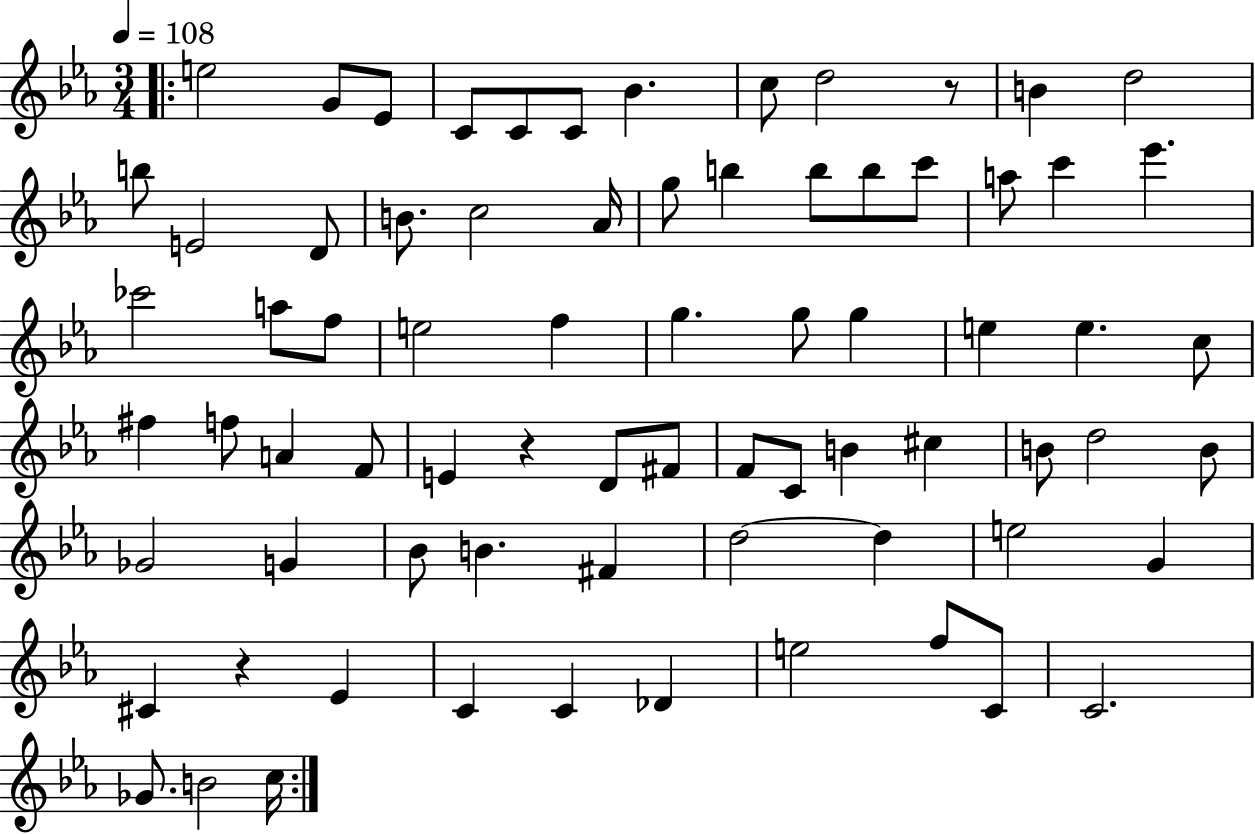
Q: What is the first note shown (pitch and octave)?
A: E5